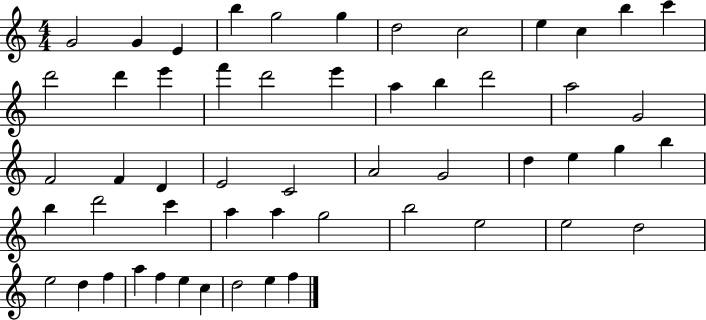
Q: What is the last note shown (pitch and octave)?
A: F5